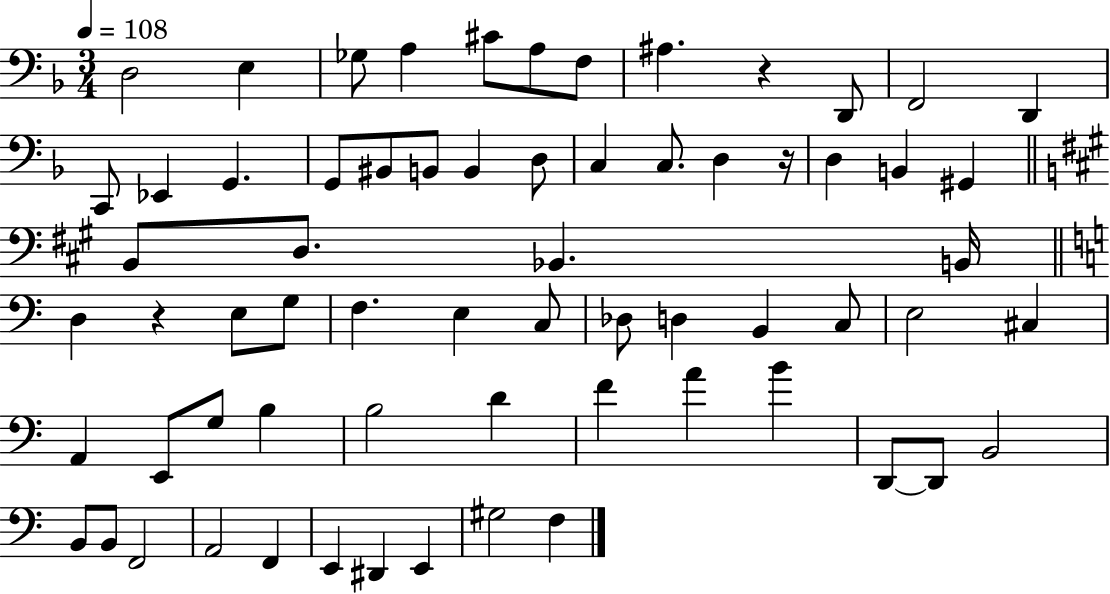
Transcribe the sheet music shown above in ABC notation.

X:1
T:
M:3/4
L:1/8
Q:1/4=108
K:F clef=bass
D,4 E,2 | _G, A,2 ^C A, F, | ^A,3 z2 D,, | F,,4 D,,2 |
C,, _E,,2 G,,3 | G,, ^B,, =B,, =B,,2 D, | C,2 C,3/2 D,2 z/2 | D,2 =B,,2 ^G,,2 ||
K:A clef=bass
B,, D,3/2 _B,,3 =B,,/2 ||
K:C clef=bass
D,2 z2 E, G, | F,3 E,2 C, | _D, =D,2 B,,2 C, | E,4 ^C,2 |
A,,2 E,, G, B,2 | B,4 D2 | F2 A2 B2 | D,,- D,, B,,4 |
B,, B,, F,,4 | A,,4 F,,2 | E,,2 ^D,,2 E,,2 | ^G,4 F,2 |]